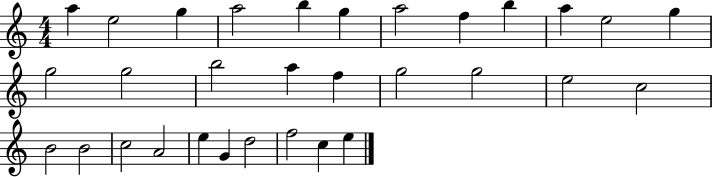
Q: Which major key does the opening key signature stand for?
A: C major